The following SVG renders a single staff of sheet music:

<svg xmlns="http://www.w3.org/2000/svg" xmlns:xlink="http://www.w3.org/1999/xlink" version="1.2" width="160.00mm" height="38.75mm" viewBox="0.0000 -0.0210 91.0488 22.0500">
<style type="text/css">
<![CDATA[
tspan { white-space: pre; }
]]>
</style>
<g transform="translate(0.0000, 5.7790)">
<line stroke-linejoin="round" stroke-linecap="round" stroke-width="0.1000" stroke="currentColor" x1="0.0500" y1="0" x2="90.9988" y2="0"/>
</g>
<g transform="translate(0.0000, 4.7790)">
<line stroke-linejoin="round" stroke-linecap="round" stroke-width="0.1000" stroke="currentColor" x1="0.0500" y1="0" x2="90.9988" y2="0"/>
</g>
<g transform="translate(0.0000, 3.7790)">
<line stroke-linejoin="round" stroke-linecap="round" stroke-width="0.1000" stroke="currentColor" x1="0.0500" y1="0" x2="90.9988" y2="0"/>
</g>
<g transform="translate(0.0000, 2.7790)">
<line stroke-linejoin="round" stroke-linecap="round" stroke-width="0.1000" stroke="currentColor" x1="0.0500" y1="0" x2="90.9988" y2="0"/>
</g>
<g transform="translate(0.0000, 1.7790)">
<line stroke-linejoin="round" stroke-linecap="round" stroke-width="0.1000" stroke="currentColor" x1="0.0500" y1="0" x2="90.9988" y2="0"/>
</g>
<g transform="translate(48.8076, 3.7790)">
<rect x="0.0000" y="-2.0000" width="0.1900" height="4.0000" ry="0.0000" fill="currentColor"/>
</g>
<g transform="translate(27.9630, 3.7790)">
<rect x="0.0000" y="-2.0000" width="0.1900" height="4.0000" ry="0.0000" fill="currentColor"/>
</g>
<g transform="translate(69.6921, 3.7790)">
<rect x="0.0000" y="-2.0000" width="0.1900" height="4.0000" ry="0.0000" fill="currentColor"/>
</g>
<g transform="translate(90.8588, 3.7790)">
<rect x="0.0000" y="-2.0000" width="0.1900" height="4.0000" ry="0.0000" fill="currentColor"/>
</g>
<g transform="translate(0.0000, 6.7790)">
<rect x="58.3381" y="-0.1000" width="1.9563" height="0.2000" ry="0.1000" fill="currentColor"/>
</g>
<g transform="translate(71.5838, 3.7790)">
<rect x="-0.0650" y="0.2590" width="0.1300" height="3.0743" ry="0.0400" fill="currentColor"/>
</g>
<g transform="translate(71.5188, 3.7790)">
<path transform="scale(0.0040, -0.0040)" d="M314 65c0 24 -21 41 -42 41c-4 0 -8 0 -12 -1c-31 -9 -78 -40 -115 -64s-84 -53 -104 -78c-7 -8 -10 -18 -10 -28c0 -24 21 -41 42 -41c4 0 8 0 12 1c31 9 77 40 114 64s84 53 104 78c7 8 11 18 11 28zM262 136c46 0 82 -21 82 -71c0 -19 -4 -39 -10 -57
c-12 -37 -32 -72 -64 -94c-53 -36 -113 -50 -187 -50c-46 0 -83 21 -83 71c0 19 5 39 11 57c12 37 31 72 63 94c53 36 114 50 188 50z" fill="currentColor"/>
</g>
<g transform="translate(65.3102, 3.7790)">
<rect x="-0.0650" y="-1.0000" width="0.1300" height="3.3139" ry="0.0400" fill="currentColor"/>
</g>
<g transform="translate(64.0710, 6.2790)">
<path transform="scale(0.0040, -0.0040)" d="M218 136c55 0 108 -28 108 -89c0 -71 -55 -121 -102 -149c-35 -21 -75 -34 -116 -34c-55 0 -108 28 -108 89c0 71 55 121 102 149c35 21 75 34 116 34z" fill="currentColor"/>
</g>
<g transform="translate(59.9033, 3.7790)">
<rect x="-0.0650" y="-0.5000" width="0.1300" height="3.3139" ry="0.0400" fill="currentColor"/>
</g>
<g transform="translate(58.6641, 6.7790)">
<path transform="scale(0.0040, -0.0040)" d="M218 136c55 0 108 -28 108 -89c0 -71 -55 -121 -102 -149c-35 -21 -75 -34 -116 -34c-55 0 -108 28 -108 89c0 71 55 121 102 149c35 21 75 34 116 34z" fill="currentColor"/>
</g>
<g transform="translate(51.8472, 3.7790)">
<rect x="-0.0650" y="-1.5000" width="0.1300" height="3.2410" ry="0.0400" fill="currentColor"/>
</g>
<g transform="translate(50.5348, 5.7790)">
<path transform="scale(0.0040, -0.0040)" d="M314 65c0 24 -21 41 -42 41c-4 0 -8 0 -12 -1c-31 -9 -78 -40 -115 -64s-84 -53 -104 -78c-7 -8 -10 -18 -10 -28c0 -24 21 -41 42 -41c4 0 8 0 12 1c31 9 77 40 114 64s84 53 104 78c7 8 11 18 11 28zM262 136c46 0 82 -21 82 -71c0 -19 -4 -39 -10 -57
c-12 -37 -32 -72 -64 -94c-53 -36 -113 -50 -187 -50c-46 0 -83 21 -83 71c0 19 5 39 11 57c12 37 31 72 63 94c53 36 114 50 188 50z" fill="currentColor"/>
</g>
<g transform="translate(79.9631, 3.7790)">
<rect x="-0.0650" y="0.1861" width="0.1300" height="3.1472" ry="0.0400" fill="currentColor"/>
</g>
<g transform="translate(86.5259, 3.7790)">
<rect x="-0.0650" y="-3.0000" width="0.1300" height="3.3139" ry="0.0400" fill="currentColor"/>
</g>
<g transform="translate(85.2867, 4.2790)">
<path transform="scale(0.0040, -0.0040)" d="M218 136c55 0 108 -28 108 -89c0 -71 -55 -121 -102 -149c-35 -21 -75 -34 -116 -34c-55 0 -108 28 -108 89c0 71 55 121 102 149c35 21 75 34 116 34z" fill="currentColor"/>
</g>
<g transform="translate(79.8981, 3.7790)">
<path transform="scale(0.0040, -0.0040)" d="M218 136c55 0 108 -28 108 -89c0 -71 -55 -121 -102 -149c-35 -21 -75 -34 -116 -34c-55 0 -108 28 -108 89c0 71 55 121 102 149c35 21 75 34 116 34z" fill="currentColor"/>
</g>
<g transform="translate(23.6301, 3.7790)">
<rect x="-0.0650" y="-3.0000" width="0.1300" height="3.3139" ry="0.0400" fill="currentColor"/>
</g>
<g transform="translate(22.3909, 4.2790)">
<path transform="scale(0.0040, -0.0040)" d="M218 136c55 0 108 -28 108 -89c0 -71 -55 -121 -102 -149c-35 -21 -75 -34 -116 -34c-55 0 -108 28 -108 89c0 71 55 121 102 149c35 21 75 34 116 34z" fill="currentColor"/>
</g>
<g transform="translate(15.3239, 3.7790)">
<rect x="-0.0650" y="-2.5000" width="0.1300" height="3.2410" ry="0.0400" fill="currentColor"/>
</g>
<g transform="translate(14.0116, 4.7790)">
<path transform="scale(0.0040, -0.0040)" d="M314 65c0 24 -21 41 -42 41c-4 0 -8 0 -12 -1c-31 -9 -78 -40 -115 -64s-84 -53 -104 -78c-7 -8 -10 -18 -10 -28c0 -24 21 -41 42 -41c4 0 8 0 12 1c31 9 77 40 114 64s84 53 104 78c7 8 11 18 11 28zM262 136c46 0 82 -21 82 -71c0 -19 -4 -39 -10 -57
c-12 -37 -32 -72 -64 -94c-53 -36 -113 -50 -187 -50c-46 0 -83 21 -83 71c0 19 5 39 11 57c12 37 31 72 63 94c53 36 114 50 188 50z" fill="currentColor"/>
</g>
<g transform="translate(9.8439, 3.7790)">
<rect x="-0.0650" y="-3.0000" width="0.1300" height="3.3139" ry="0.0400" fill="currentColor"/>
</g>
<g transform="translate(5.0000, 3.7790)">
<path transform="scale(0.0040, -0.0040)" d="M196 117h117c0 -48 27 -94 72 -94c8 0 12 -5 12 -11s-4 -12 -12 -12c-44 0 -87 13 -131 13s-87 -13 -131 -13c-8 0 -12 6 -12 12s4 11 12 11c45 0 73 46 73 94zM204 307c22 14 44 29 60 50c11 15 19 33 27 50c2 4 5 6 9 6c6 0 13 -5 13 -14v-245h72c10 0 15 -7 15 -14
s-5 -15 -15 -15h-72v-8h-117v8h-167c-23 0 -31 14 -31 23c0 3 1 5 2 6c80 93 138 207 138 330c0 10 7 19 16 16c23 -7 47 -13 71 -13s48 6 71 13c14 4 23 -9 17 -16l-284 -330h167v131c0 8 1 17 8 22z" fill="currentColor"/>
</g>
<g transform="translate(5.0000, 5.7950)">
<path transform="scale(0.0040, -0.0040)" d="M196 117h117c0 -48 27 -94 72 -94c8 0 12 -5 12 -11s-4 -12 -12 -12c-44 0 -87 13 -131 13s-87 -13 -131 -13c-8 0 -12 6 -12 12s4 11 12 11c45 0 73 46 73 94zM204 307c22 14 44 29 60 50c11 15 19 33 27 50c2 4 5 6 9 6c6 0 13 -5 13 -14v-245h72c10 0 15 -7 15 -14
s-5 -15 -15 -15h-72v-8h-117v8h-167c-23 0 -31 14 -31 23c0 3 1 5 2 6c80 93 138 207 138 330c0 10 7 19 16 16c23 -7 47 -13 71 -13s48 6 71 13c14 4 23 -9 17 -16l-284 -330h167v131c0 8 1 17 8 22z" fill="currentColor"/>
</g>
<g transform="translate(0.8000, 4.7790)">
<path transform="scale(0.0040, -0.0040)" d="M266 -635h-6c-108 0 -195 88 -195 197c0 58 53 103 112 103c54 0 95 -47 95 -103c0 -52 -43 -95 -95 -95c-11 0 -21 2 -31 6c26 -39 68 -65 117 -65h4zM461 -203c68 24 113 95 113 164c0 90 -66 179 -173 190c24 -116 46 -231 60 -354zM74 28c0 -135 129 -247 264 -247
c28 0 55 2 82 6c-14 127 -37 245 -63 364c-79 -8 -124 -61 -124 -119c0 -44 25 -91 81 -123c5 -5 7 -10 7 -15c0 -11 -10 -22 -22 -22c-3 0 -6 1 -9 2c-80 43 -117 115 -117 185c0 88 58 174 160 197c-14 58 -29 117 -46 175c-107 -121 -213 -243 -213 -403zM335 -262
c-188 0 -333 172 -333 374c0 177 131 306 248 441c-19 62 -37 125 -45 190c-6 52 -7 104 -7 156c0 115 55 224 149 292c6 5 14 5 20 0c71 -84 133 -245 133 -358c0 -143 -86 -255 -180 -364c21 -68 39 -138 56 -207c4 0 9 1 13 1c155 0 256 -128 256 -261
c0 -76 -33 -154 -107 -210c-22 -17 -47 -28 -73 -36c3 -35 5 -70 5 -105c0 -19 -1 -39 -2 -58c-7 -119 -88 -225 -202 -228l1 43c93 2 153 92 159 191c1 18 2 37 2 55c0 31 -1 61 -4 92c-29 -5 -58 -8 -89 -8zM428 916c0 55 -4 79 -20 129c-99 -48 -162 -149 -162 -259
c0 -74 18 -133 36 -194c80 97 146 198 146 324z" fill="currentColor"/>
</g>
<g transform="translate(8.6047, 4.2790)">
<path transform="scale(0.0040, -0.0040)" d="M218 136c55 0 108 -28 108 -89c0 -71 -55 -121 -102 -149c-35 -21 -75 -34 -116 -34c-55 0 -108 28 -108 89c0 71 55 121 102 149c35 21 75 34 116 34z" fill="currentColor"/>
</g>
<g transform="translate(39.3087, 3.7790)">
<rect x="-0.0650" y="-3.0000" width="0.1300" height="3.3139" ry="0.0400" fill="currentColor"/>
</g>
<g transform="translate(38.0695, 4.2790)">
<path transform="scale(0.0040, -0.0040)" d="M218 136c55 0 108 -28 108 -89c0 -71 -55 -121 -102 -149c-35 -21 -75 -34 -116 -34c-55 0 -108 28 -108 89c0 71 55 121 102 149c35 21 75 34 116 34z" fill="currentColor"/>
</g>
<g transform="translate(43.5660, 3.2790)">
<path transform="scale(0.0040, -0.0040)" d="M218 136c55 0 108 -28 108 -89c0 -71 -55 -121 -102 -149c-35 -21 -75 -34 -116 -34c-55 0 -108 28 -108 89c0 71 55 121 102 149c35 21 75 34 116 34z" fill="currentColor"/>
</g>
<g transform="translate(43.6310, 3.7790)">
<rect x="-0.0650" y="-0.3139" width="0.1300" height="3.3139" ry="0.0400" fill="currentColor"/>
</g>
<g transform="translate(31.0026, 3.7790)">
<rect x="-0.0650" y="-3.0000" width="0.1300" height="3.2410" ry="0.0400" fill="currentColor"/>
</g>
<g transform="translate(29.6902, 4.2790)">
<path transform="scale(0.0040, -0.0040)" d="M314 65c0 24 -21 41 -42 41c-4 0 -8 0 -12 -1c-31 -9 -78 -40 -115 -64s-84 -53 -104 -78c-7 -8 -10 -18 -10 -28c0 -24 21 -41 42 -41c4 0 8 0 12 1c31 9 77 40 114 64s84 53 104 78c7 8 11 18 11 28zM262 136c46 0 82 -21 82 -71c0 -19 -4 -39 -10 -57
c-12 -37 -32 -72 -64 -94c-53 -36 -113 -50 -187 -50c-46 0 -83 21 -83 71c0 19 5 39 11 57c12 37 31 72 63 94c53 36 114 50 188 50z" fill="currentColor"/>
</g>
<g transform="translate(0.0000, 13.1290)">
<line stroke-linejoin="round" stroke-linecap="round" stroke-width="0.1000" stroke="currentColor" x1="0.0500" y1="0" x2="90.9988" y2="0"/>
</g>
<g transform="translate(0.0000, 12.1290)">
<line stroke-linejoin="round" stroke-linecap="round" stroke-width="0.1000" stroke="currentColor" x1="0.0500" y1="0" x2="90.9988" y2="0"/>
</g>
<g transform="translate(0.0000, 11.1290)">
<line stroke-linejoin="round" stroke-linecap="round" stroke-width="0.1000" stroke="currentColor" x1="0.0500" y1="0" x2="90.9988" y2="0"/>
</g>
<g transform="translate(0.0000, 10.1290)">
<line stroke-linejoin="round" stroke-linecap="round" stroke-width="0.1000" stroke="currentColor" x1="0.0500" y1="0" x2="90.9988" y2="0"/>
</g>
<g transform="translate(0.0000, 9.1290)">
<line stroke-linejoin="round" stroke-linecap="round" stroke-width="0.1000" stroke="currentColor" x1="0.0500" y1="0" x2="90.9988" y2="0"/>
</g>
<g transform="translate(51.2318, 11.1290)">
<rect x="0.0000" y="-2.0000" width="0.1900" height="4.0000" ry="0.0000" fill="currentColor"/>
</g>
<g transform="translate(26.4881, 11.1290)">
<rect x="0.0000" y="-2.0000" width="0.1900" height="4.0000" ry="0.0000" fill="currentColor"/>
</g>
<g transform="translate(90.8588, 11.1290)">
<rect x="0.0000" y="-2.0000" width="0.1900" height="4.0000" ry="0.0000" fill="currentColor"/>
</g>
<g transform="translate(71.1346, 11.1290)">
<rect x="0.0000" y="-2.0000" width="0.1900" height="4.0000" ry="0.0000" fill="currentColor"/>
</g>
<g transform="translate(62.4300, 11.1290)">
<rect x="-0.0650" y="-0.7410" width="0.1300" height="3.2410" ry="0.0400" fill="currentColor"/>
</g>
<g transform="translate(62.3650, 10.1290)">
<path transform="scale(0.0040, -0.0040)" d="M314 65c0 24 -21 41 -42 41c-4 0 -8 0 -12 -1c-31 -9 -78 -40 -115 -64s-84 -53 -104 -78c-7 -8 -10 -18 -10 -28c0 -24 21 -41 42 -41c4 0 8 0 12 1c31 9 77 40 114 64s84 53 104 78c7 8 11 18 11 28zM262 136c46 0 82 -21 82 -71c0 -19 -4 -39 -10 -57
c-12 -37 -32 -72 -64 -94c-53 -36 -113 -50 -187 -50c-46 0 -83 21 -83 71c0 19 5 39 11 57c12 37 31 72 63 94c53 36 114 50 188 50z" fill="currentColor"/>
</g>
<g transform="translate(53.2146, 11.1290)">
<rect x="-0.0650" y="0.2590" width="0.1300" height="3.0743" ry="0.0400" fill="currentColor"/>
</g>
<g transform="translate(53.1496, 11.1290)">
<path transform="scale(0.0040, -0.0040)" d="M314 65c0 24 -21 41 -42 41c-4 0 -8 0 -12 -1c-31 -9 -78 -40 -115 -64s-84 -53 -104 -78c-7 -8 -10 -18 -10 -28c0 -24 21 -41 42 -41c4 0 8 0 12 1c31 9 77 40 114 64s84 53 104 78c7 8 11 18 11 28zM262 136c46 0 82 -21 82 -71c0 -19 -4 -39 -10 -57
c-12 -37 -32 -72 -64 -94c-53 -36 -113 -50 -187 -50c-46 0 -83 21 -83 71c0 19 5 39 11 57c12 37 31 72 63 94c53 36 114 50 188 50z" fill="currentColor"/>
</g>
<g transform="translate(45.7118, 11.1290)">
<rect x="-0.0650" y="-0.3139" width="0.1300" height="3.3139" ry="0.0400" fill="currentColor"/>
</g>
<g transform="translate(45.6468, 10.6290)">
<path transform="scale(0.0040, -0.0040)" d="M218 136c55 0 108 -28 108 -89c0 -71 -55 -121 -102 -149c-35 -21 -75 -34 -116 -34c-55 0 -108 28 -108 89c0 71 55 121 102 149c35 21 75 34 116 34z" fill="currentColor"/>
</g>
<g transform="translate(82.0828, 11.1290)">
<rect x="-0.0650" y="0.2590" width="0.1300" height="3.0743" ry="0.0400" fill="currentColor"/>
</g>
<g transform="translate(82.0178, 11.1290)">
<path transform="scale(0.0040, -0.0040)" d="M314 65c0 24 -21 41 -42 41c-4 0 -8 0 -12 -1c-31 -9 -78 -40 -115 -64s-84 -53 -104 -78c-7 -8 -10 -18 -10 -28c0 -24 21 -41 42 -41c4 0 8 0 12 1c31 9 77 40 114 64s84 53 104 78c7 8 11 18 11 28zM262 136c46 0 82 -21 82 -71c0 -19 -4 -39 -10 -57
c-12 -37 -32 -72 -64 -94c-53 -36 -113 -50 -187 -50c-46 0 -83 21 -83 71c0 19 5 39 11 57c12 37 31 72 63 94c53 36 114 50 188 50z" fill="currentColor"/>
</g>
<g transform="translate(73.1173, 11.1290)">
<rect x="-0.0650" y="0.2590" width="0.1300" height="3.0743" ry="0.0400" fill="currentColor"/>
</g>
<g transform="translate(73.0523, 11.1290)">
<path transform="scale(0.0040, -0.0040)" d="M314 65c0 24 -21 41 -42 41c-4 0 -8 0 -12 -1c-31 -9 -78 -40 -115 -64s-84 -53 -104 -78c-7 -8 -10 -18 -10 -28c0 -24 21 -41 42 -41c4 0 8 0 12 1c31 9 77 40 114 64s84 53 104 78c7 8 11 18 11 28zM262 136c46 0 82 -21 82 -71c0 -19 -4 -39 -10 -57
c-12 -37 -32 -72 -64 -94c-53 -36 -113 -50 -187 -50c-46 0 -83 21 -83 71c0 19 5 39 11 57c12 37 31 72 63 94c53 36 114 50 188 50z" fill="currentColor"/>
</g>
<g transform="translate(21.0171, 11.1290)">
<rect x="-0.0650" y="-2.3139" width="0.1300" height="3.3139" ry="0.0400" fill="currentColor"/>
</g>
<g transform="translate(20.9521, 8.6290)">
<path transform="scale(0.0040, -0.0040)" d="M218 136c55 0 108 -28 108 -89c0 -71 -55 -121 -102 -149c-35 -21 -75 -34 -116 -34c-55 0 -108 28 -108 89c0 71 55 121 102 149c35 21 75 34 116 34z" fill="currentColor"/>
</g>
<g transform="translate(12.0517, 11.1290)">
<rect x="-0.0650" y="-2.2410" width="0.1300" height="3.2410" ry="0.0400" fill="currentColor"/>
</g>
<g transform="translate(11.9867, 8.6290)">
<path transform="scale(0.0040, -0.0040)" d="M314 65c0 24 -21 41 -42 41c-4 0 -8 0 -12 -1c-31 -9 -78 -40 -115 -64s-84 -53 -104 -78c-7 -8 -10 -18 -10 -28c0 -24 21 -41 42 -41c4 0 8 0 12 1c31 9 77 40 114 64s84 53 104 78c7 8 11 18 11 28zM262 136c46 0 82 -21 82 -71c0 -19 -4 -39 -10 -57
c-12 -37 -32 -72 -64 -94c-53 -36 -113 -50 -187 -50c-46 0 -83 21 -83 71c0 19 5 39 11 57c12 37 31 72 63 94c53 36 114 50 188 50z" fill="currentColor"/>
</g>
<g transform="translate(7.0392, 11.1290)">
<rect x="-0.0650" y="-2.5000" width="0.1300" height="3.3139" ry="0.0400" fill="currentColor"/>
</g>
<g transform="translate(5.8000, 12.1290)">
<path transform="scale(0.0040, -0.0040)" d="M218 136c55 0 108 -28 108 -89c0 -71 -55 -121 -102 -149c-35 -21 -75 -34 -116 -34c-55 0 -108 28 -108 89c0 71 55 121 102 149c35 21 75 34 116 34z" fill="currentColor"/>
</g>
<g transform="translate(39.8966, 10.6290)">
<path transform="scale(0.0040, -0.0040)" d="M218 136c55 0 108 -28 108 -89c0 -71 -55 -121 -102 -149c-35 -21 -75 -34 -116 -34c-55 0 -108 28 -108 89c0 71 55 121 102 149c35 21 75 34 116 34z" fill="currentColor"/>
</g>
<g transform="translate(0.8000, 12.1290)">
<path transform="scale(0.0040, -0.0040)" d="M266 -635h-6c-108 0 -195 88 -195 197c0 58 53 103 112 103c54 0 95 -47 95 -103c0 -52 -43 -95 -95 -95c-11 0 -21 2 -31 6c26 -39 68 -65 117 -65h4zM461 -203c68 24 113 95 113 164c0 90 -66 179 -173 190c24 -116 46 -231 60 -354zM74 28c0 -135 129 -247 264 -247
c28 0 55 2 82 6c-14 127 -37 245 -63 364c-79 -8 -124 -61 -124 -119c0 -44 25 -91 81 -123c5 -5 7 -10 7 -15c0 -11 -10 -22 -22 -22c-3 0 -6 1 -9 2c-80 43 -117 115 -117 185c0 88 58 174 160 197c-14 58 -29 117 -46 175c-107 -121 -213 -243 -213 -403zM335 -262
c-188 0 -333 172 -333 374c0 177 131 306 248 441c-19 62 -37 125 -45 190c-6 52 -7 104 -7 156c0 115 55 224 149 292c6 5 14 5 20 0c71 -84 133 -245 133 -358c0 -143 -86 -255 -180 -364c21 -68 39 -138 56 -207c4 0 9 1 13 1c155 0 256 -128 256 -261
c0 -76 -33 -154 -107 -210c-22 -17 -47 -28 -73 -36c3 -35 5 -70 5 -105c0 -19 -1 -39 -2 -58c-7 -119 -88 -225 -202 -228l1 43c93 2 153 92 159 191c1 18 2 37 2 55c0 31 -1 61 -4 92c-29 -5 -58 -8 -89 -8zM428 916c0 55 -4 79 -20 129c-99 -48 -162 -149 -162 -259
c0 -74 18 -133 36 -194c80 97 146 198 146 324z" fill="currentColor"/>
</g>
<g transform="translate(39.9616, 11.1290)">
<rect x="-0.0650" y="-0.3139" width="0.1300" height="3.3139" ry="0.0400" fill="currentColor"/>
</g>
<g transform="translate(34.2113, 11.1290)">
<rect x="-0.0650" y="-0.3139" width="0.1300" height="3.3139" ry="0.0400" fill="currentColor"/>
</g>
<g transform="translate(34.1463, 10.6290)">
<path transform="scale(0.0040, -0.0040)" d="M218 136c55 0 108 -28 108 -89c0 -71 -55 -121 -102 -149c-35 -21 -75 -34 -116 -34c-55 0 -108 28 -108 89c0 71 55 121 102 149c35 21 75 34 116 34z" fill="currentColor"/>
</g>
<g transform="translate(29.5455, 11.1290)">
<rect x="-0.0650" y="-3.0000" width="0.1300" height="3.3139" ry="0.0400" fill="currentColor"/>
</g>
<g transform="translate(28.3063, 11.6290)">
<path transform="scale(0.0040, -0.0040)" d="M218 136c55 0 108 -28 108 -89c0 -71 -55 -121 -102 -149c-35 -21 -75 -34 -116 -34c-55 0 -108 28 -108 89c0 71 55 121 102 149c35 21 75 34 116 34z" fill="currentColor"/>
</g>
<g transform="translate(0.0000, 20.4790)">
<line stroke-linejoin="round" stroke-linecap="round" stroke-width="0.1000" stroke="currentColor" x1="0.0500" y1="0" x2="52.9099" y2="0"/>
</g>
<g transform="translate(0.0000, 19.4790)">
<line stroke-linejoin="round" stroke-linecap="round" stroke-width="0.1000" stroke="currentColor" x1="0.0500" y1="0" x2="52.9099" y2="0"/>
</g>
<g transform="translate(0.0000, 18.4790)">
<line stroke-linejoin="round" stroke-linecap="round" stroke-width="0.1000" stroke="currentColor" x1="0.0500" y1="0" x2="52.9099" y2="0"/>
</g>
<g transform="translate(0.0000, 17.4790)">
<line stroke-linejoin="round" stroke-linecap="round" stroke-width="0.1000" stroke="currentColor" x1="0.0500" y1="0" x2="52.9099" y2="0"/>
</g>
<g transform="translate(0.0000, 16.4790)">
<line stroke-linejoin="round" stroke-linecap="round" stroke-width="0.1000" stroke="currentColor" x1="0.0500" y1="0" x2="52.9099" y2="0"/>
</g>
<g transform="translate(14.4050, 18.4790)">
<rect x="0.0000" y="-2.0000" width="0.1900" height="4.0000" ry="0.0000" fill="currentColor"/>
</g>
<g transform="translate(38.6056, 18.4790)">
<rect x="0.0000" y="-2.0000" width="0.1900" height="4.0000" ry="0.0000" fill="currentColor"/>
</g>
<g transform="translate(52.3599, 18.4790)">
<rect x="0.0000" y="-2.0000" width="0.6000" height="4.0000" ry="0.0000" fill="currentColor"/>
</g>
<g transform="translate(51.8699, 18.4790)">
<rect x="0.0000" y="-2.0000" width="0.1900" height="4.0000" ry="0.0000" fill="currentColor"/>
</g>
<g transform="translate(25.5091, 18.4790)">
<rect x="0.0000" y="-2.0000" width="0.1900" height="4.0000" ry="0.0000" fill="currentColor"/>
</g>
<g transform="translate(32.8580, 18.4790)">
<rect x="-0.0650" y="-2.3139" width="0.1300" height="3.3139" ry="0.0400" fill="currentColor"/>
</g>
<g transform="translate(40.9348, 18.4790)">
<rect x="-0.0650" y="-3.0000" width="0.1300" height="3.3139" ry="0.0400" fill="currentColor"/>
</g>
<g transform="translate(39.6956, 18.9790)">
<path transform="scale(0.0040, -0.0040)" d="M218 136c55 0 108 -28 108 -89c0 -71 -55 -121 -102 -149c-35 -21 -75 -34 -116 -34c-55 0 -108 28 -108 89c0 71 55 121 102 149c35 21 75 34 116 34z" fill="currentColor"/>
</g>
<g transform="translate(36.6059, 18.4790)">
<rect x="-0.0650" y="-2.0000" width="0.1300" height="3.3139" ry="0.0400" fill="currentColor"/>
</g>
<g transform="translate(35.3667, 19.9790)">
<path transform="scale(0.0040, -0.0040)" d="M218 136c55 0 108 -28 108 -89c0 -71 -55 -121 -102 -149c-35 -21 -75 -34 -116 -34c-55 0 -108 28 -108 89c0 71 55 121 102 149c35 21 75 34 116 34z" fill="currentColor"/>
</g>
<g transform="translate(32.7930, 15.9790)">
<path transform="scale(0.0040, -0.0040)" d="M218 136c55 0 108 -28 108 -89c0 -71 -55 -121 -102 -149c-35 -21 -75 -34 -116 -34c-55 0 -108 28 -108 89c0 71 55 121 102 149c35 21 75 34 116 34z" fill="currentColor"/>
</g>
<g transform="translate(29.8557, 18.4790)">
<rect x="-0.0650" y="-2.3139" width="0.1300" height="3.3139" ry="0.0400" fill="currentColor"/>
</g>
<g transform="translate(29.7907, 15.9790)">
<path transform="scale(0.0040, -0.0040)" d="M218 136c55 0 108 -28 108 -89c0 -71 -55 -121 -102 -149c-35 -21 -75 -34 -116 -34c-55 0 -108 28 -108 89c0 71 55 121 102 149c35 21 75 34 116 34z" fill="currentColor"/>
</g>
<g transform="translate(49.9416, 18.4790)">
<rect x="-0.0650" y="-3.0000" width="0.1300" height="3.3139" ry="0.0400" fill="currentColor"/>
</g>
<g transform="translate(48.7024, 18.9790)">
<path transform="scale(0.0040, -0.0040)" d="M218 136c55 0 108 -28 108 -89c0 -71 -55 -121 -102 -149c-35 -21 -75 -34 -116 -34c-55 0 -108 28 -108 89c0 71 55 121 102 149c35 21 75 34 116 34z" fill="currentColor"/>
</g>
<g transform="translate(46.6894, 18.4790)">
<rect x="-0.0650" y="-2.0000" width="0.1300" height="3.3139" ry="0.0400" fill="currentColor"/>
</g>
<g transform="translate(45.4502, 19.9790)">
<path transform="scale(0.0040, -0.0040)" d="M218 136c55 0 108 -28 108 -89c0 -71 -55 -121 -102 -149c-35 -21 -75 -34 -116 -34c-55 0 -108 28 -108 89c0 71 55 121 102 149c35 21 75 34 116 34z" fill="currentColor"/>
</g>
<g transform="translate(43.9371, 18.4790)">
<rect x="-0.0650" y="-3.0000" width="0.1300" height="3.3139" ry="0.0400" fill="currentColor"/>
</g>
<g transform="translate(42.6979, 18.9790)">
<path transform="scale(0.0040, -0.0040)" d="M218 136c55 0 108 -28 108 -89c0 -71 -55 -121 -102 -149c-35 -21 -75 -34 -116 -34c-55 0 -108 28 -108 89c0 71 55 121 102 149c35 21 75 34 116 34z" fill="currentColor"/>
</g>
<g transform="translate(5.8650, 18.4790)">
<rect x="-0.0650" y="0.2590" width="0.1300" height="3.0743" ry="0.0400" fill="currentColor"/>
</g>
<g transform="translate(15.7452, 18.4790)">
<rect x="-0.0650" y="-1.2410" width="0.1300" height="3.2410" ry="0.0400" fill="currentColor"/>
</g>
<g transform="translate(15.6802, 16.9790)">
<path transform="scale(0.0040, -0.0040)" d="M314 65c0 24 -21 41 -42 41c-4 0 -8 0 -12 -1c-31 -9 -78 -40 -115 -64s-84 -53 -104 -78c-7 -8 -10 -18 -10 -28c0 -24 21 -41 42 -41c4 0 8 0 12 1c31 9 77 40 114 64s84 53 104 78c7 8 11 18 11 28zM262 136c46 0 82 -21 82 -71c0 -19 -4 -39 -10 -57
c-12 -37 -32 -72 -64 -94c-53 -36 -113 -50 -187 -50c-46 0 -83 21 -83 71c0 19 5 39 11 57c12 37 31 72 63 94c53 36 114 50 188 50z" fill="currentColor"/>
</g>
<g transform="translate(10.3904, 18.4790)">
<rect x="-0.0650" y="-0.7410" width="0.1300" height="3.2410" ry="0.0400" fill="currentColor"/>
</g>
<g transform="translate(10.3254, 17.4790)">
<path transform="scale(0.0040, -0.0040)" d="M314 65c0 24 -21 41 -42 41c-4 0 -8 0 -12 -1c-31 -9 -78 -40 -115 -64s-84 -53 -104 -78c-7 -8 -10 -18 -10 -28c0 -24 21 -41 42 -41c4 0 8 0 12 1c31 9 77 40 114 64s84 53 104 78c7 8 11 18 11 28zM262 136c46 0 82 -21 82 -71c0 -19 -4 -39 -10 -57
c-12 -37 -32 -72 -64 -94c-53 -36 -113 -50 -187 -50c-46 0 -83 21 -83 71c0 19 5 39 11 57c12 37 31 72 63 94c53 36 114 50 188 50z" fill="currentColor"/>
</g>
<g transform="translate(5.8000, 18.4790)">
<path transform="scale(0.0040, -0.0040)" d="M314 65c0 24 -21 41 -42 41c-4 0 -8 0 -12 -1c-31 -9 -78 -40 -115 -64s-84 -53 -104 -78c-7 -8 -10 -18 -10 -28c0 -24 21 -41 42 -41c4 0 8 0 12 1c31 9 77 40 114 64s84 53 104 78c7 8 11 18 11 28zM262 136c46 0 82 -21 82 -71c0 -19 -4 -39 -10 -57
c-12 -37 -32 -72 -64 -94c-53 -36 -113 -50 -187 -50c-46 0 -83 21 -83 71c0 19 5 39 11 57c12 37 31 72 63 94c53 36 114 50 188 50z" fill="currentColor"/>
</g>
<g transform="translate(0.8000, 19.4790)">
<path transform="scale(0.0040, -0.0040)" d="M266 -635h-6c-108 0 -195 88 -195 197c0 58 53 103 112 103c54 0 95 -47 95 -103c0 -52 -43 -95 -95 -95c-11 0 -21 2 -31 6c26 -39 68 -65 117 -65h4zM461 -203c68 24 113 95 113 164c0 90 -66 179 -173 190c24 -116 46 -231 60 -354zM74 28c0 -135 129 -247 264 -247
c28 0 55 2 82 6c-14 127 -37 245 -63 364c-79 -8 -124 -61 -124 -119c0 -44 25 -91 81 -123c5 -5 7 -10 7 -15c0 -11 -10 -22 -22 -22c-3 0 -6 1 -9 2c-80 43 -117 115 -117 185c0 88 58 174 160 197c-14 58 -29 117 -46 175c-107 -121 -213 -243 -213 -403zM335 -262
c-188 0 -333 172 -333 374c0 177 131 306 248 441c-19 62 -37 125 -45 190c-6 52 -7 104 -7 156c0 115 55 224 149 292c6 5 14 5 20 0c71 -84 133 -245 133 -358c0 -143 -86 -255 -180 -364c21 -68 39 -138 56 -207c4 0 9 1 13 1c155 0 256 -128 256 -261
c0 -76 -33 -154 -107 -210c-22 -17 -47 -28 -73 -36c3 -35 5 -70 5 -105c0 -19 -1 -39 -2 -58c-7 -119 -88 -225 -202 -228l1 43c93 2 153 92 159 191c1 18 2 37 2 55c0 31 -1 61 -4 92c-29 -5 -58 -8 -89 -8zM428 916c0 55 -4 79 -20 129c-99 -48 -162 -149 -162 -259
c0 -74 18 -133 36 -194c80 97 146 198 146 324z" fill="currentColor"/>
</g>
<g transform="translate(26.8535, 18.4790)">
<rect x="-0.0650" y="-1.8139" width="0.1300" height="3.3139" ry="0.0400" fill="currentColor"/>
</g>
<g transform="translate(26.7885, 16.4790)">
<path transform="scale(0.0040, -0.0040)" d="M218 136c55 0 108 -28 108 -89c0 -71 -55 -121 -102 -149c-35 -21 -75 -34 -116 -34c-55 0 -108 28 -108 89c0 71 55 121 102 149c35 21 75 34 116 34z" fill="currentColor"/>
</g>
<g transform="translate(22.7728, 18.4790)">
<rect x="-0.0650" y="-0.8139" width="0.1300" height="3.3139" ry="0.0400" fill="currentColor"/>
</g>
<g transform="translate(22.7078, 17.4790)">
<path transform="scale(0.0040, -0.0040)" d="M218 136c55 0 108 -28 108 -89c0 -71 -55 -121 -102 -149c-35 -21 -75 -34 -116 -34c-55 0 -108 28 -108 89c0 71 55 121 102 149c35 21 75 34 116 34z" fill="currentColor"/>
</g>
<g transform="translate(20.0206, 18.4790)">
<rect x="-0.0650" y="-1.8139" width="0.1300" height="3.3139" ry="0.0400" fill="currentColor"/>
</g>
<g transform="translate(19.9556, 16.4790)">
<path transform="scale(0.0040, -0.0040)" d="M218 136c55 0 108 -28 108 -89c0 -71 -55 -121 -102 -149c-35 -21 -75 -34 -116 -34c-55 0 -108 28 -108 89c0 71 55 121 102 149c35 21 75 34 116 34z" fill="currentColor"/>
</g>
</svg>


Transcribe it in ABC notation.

X:1
T:
M:4/4
L:1/8
K:C
A2 G4 A2 | A4 A2 c2 | E4 C2 D2 | B4 B2 A2 |
G2 g4 g2 | A2 c2 c2 c2 | B4 d4 | B4 B4 |
B4 d4 | e4 f2 d2 | f2 g2 g2 F2 | A2 A2 F2 A2 |]